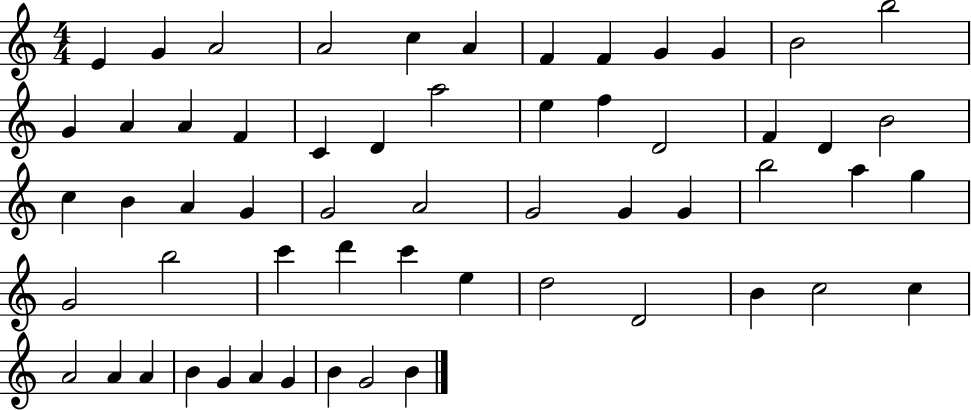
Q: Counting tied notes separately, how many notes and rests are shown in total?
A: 58